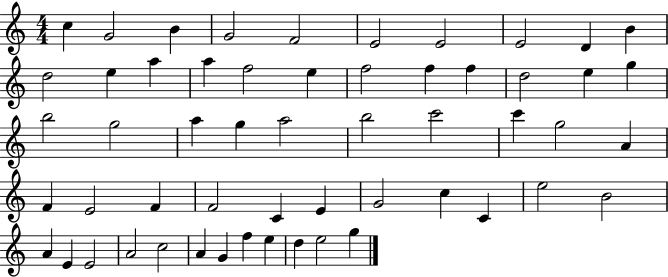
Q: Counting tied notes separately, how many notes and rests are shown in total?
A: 55